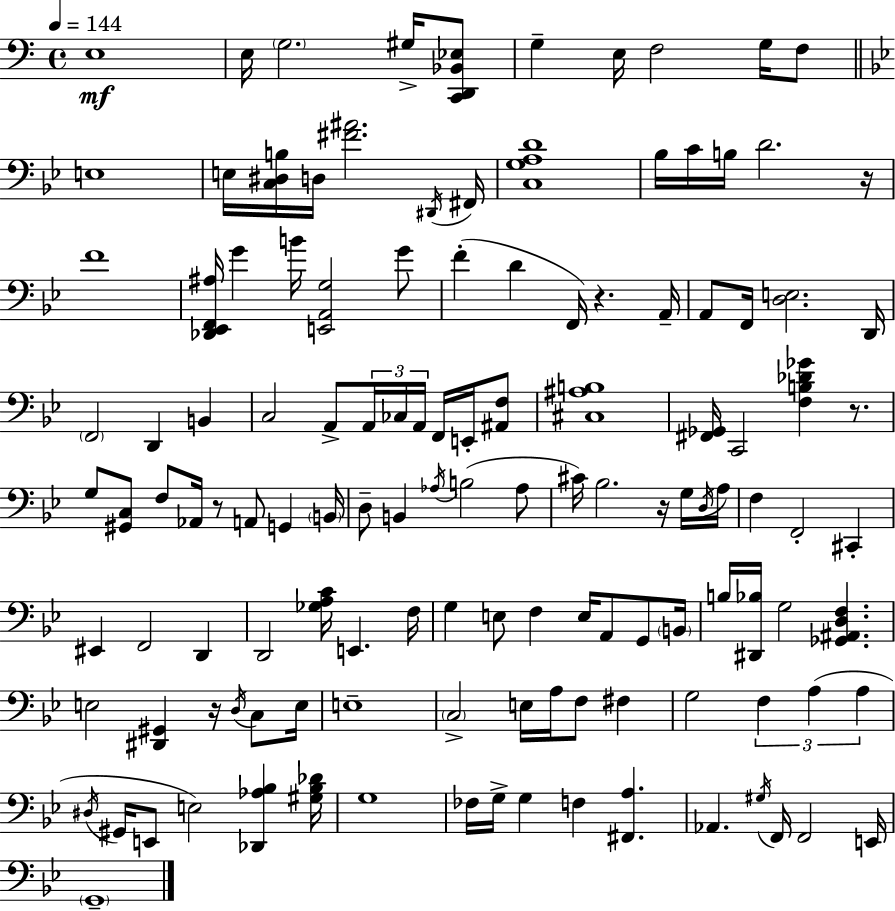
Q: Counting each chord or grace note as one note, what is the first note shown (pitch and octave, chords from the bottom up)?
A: E3